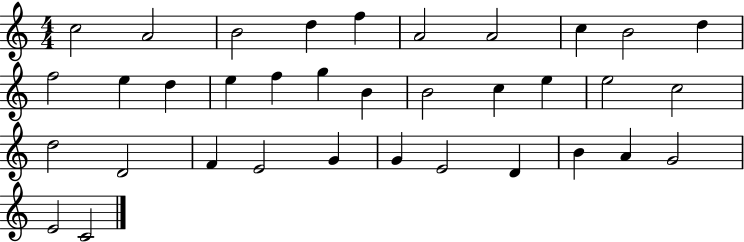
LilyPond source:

{
  \clef treble
  \numericTimeSignature
  \time 4/4
  \key c \major
  c''2 a'2 | b'2 d''4 f''4 | a'2 a'2 | c''4 b'2 d''4 | \break f''2 e''4 d''4 | e''4 f''4 g''4 b'4 | b'2 c''4 e''4 | e''2 c''2 | \break d''2 d'2 | f'4 e'2 g'4 | g'4 e'2 d'4 | b'4 a'4 g'2 | \break e'2 c'2 | \bar "|."
}